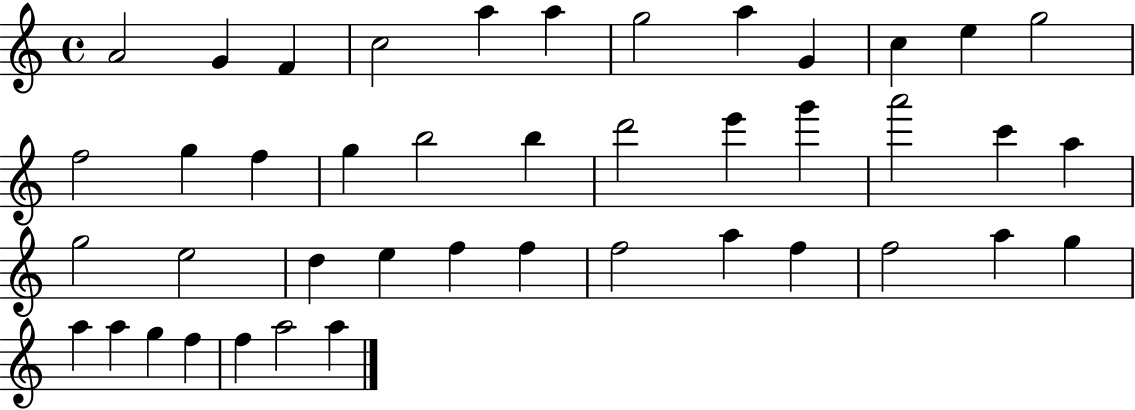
A4/h G4/q F4/q C5/h A5/q A5/q G5/h A5/q G4/q C5/q E5/q G5/h F5/h G5/q F5/q G5/q B5/h B5/q D6/h E6/q G6/q A6/h C6/q A5/q G5/h E5/h D5/q E5/q F5/q F5/q F5/h A5/q F5/q F5/h A5/q G5/q A5/q A5/q G5/q F5/q F5/q A5/h A5/q